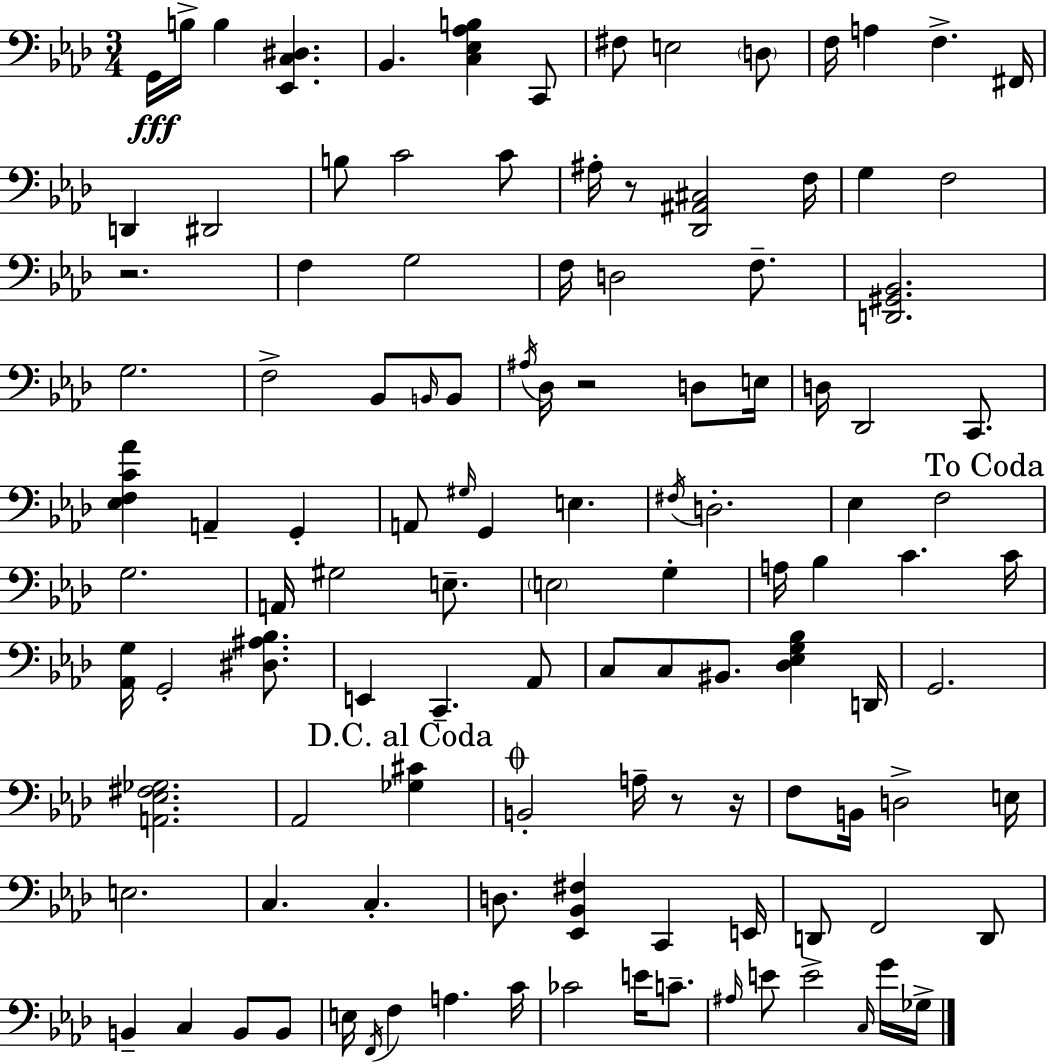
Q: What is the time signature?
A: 3/4